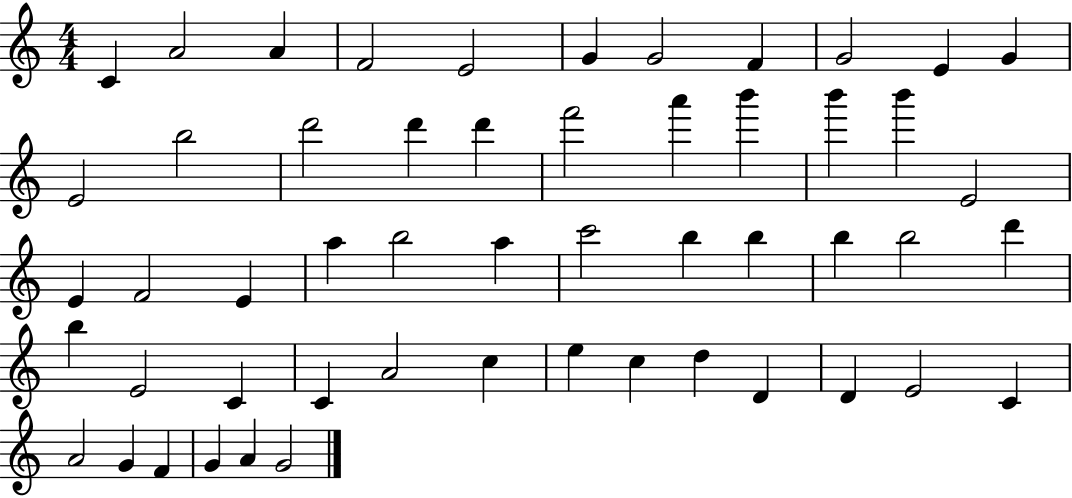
{
  \clef treble
  \numericTimeSignature
  \time 4/4
  \key c \major
  c'4 a'2 a'4 | f'2 e'2 | g'4 g'2 f'4 | g'2 e'4 g'4 | \break e'2 b''2 | d'''2 d'''4 d'''4 | f'''2 a'''4 b'''4 | b'''4 b'''4 e'2 | \break e'4 f'2 e'4 | a''4 b''2 a''4 | c'''2 b''4 b''4 | b''4 b''2 d'''4 | \break b''4 e'2 c'4 | c'4 a'2 c''4 | e''4 c''4 d''4 d'4 | d'4 e'2 c'4 | \break a'2 g'4 f'4 | g'4 a'4 g'2 | \bar "|."
}